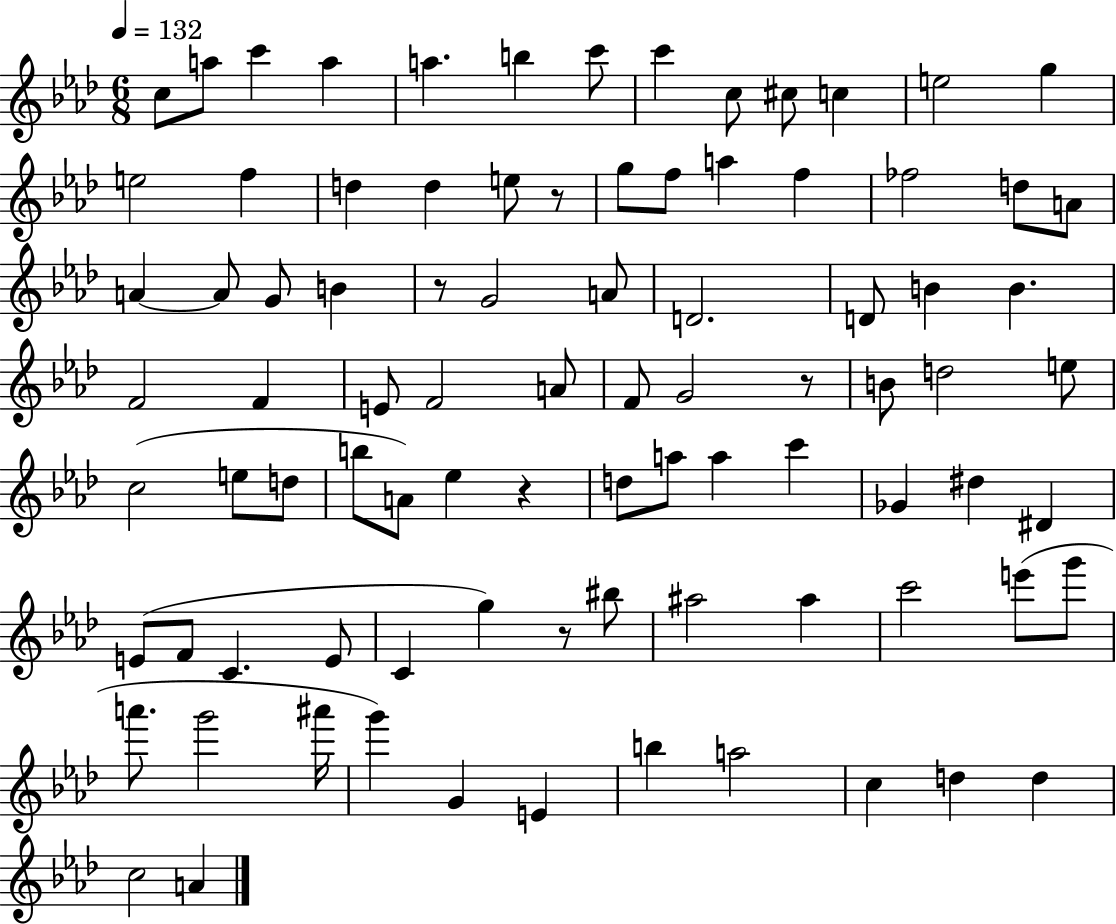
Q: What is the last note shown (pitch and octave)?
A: A4